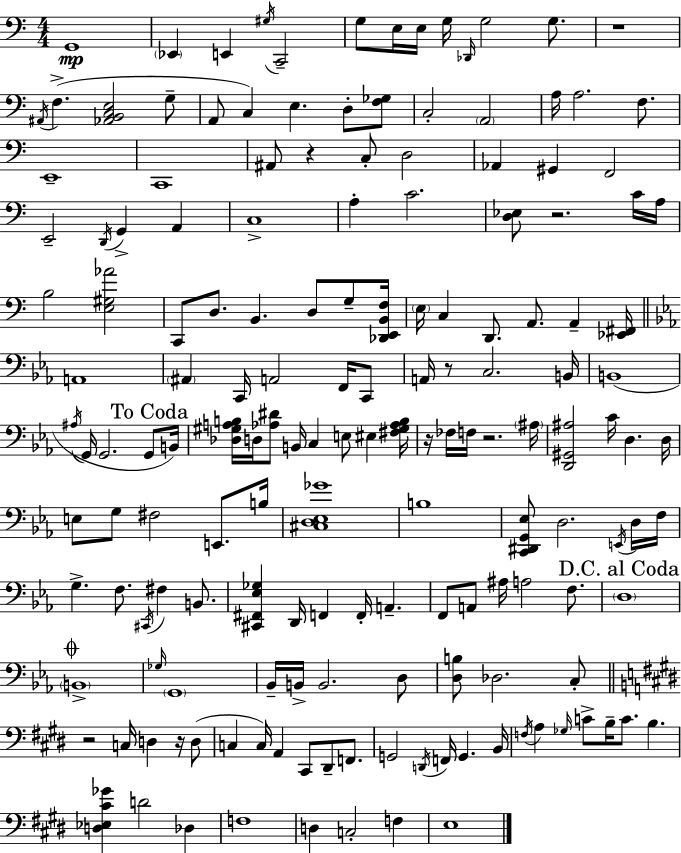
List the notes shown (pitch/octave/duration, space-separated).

G2/w Eb2/q E2/q {G#3/s} C2/h G3/e E3/s E3/s G3/s {Db2/s} G3/h G3/e. R/w {A#2/s} F3/q. [Ab2,B2,C3,E3]/h G3/e A2/e C3/q E3/q. D3/e [F3,Gb3]/e C3/h A2/h A3/s A3/h. F3/e. E2/w C2/w A#2/e R/q C3/e D3/h Ab2/q G#2/q F2/h E2/h {D2/s} G2/q A2/q C3/w A3/q C4/h. [D3,Eb3]/e R/h. C4/s A3/s B3/h [E3,G#3,Ab4]/h C2/e D3/e. B2/q. D3/e G3/e [Db2,E2,B2,F3]/s E3/s C3/q D2/e. A2/e. A2/q [Eb2,F#2]/s A2/w A#2/q C2/s A2/h F2/s C2/e A2/s R/e C3/h. B2/s B2/w {A#3/s} G2/s G2/h. G2/e B2/s [Db3,G#3,A3,B3]/s D3/s [Ab3,D#4]/e B2/s C3/q E3/e E#3/q [F#3,G#3,Ab3,B3]/s R/s Fb3/s F3/s R/h. A#3/s [D2,G#2,A#3]/h C4/s D3/q. D3/s E3/e G3/e F#3/h E2/e. B3/s [C#3,D3,Eb3,Gb4]/w B3/w [C2,D#2,G2,Eb3]/e D3/h. {E2/s} D3/s F3/s G3/q. F3/e. {C#2/s} F#3/q B2/e. [C#2,F#2,Eb3,Gb3]/q D2/s F2/q F2/s A2/q. F2/e A2/e A#3/s A3/h F3/e. D3/w B2/w {Gb3/s} G2/w Bb2/s B2/s B2/h. D3/e [D3,B3]/e Db3/h. C3/e R/h C3/s D3/q R/s D3/e C3/q C3/s A2/q C#2/e D#2/e F2/e. G2/h {D2/s} F2/s G2/q. B2/s {F3/s} A3/q {Gb3/s} C4/e B3/s C4/e. B3/q. [D3,Eb3,C#4,Gb4]/q D4/h Db3/q F3/w D3/q C3/h F3/q E3/w